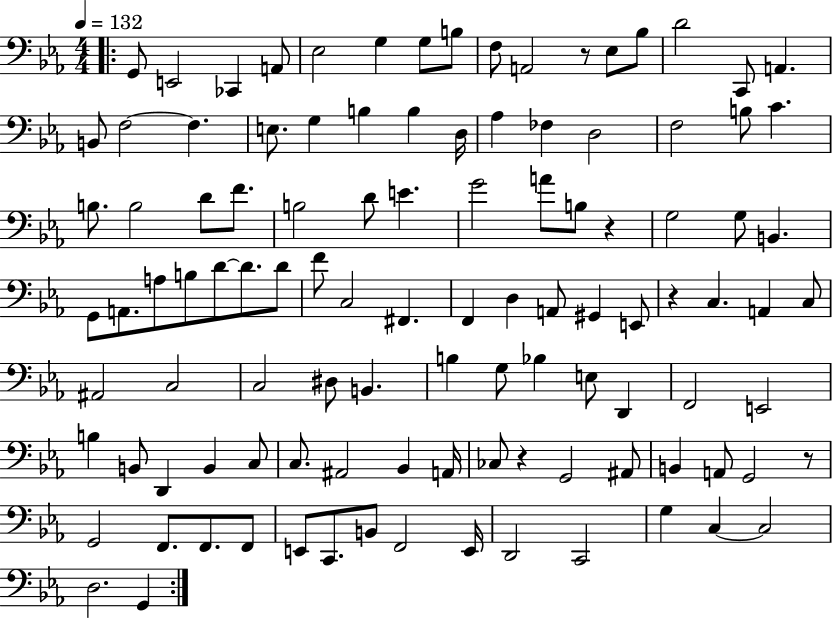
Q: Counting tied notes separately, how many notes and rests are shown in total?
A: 108